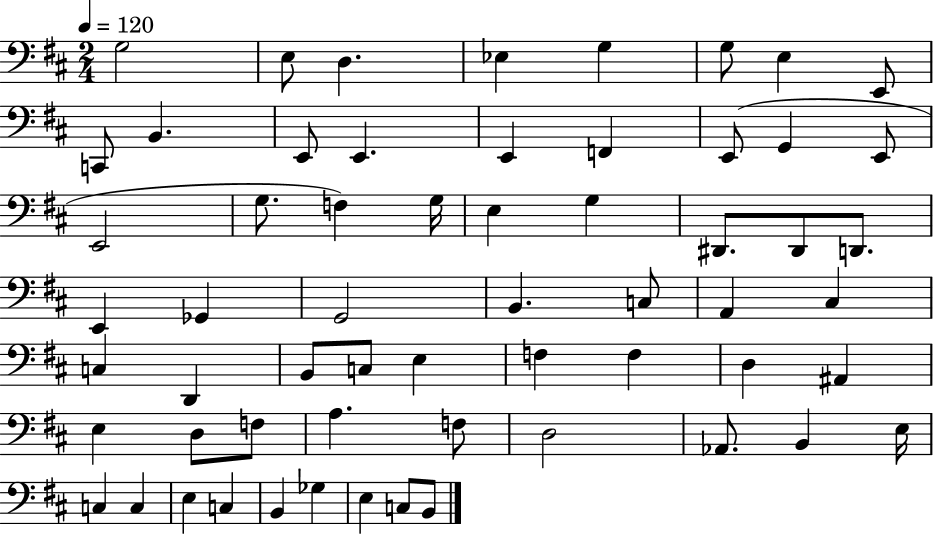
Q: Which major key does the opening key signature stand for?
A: D major